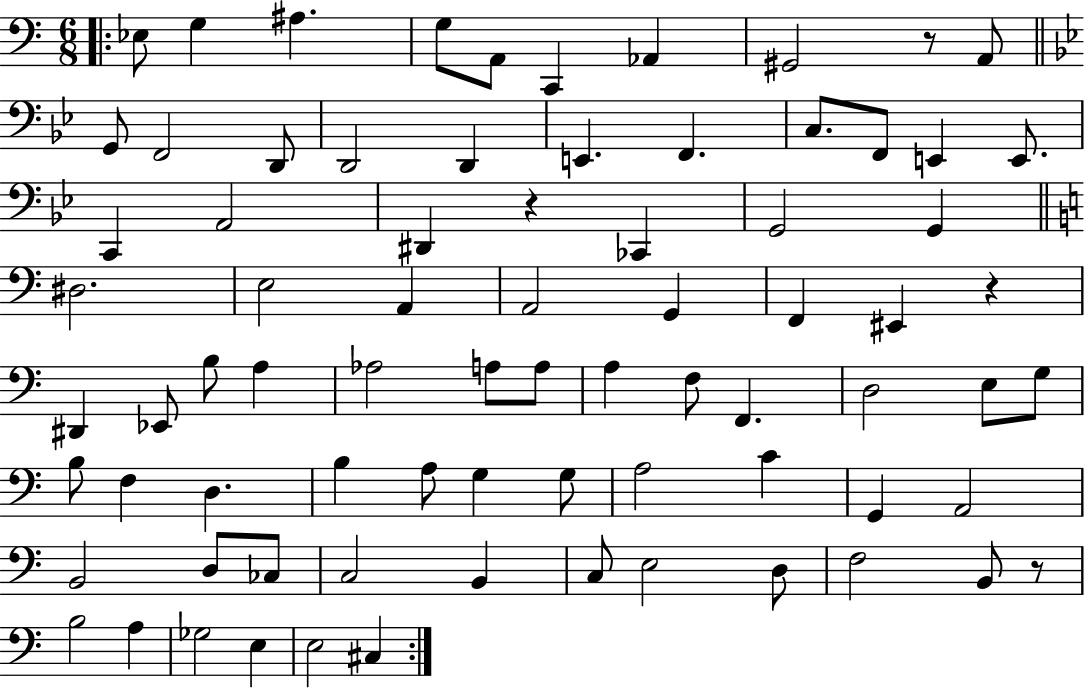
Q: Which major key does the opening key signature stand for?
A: C major